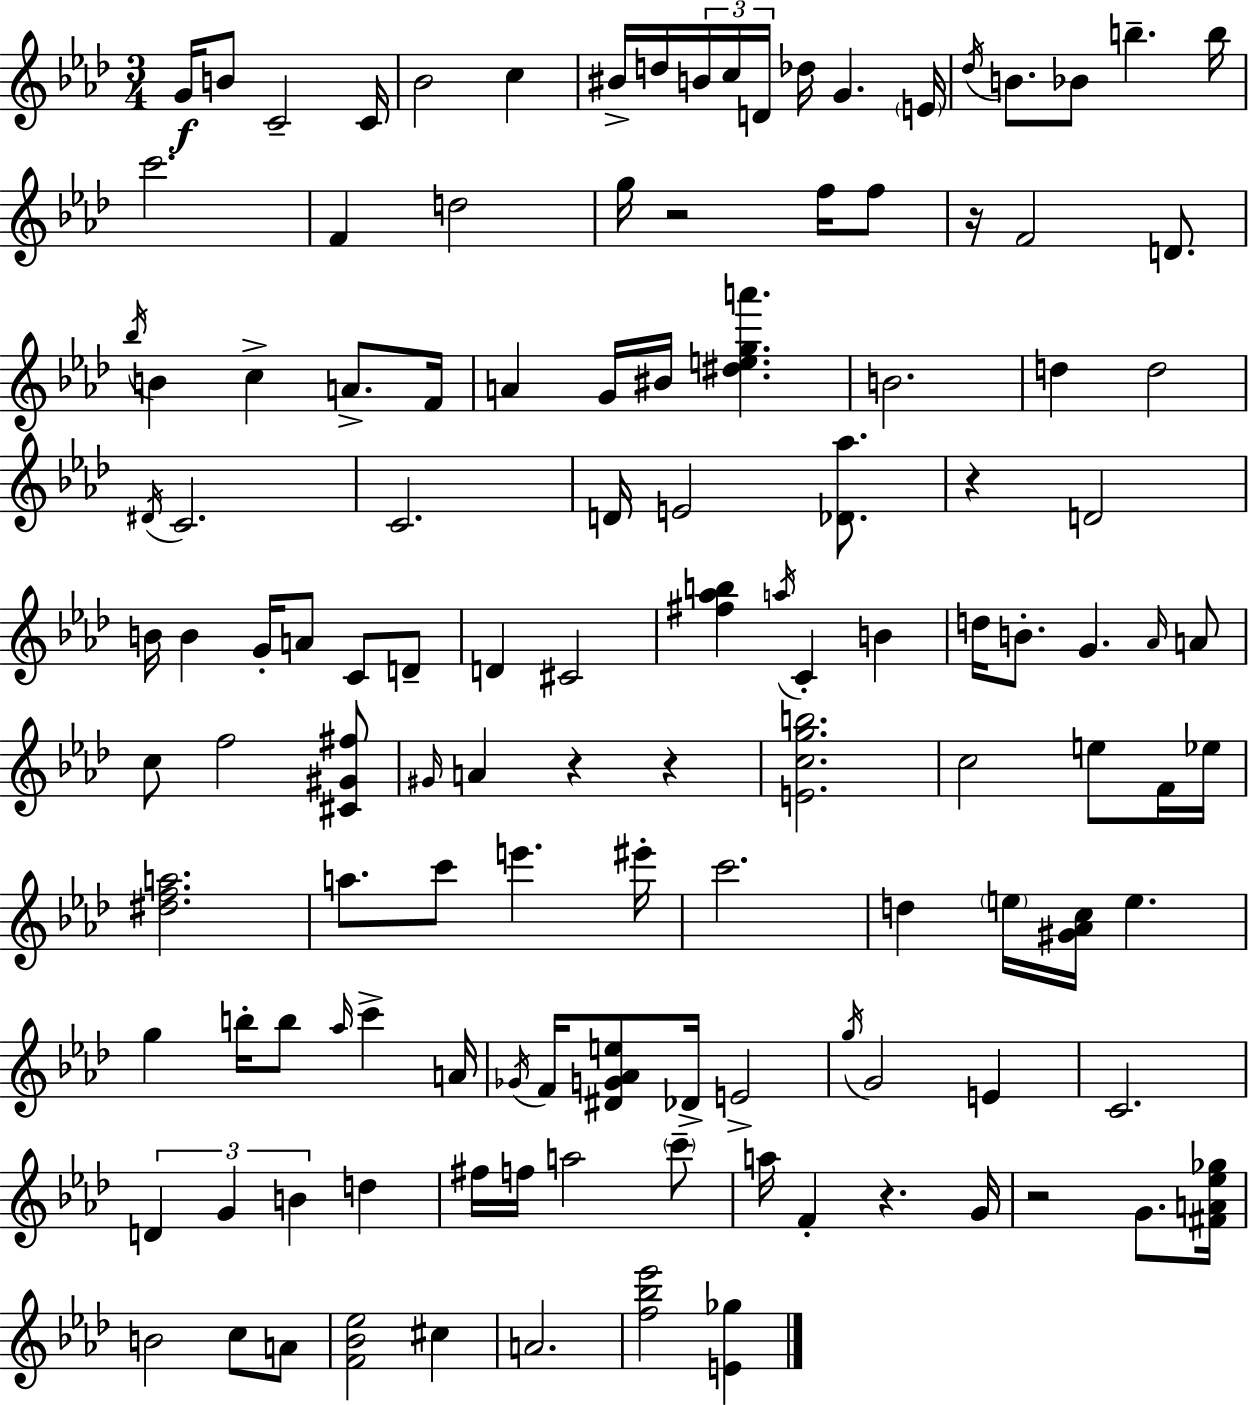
G4/s B4/e C4/h C4/s Bb4/h C5/q B#4/s D5/s 3(B4/s C5/s D4/s) Db5/s G4/q. E4/s {Db5/s} B4/e. Bb4/e B5/q. B5/s C6/h. F4/q D5/h G5/s R/h F5/s F5/e R/s F4/h D4/e. {Bb5/s} B4/q C5/q A4/e. F4/s A4/q G4/s B#4/s [D#5,E5,G5,A6]/q. B4/h. D5/q D5/h {D#4/s} C4/h. C4/h. D4/s E4/h [Db4,Ab5]/e. R/q D4/h B4/s B4/q G4/s A4/e C4/e D4/e D4/q C#4/h [F#5,Ab5,B5]/q {A5/s} C4/q B4/q D5/s B4/e. G4/q. {Ab4/s} A4/e C5/e F5/h [C#4,G#4,F#5]/e {G#4/s} A4/q R/q R/q [E4,C5,G5,B5]/h. C5/h E5/e F4/s Eb5/s [D#5,F5,A5]/h. A5/e. C6/e E6/q. E#6/s C6/h. D5/q E5/s [G#4,Ab4,C5]/s E5/q. G5/q B5/s B5/e {Ab5/s} C6/q A4/s {Gb4/s} F4/s [D#4,G4,Ab4,E5]/e Db4/s E4/h {G5/s} G4/h E4/q C4/h. 3(D4/q G4/q B4/q) D5/q F#5/s F5/s A5/h C6/e A5/s F4/q R/q. G4/s R/h G4/e. [F#4,A4,Eb5,Gb5]/s B4/h C5/e A4/e [F4,Bb4,Eb5]/h C#5/q A4/h. [F5,Bb5,Eb6]/h [E4,Gb5]/q